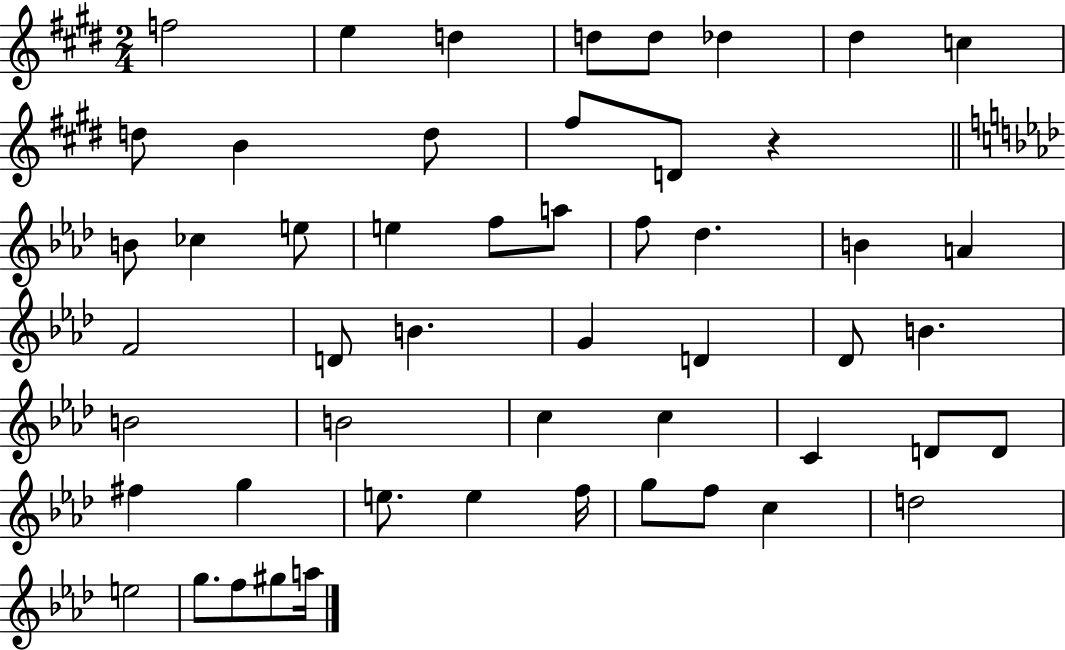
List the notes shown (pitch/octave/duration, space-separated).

F5/h E5/q D5/q D5/e D5/e Db5/q D#5/q C5/q D5/e B4/q D5/e F#5/e D4/e R/q B4/e Cb5/q E5/e E5/q F5/e A5/e F5/e Db5/q. B4/q A4/q F4/h D4/e B4/q. G4/q D4/q Db4/e B4/q. B4/h B4/h C5/q C5/q C4/q D4/e D4/e F#5/q G5/q E5/e. E5/q F5/s G5/e F5/e C5/q D5/h E5/h G5/e. F5/e G#5/e A5/s